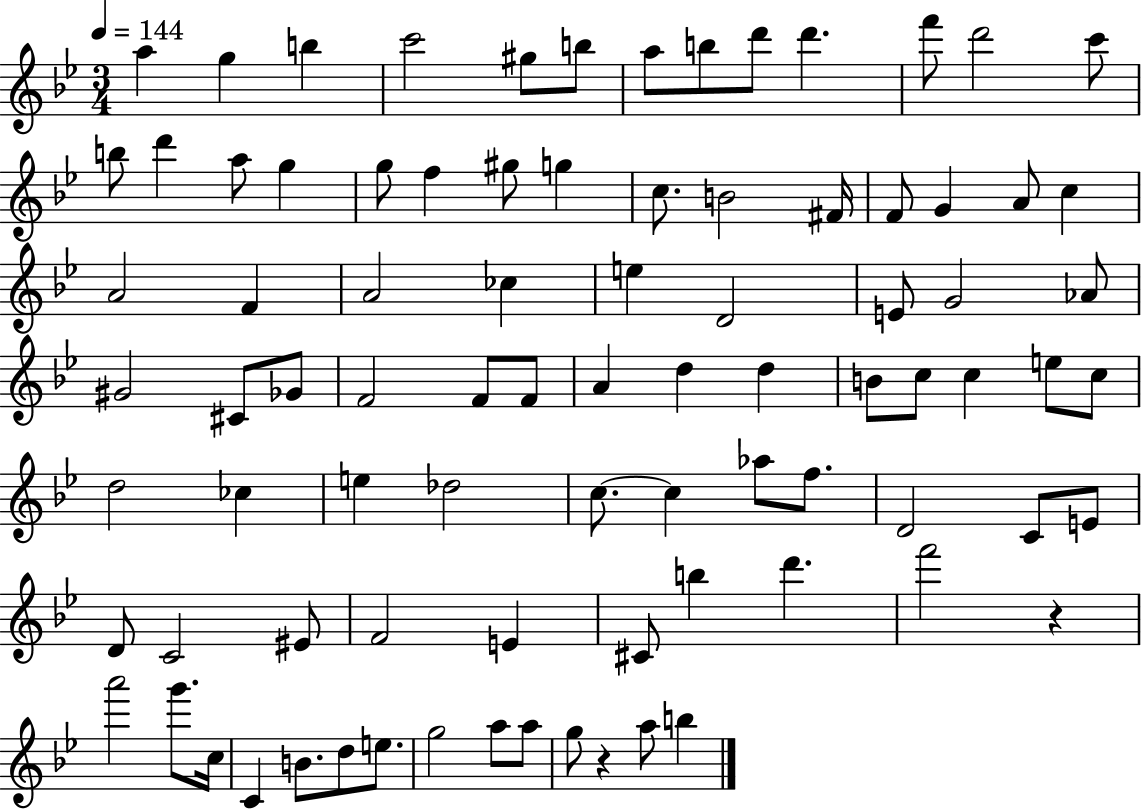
X:1
T:
M:3/4
L:1/8
Q:1/4=144
K:Bb
a2 g2 =b2 | c'4 ^g =b | a =b d' d'3 | f' d'4 c' |
=b d'2 a g2 | g f2 ^g =g2 | c3/2 =B4 ^F/2 | F G2 A c2 |
A4 F2 | A4 _c2 | =e2 D4 | =E G4 _A |
^G4 ^C _G | F4 F F | A2 d2 d2 | =B c c2 =e c |
d4 _c2 | =e2 _d4 | c3/2- c2 _a f3/2 | D4 C =E |
D C4 ^E | F4 =E2 | ^C =b2 d'3 | f'4 z2 |
a'4 g'3/2 c/2 | C2 =B3/2 d =e3/2 | g4 a a | g z2 a =b2 |]